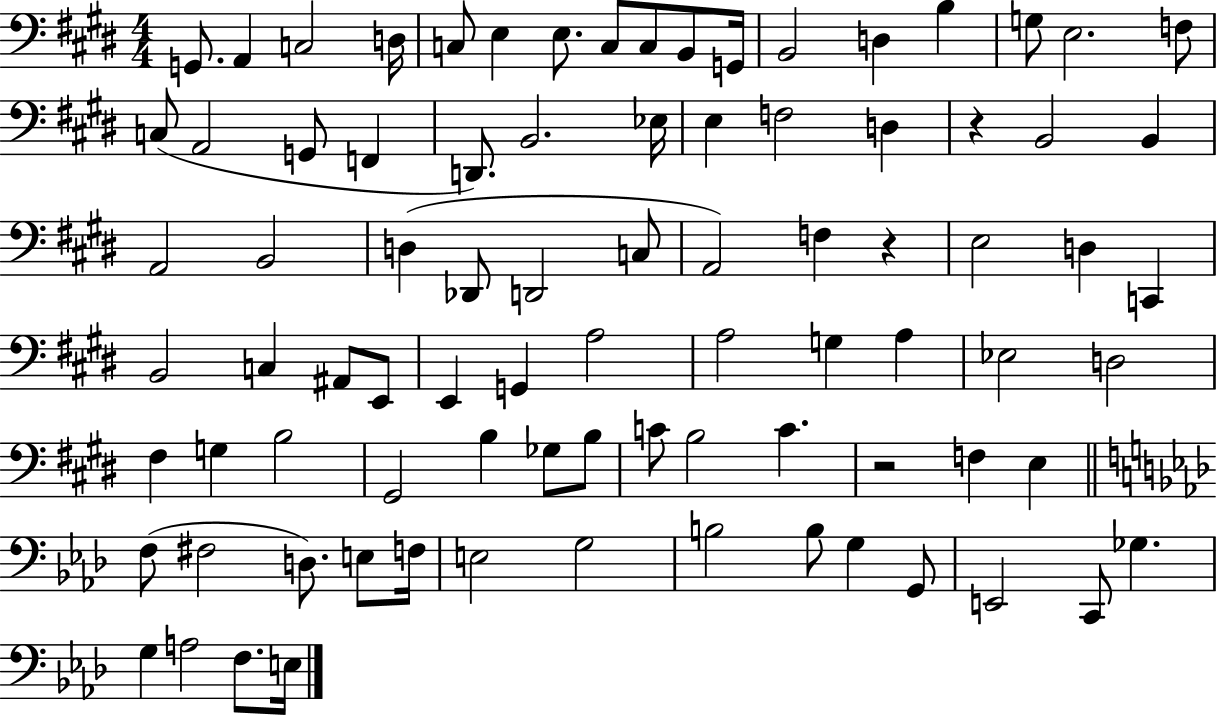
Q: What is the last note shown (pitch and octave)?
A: E3